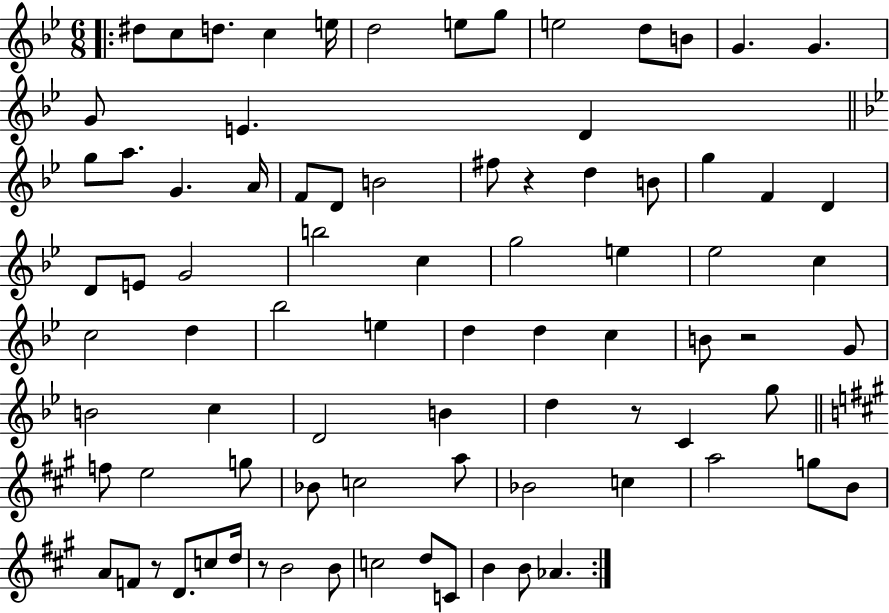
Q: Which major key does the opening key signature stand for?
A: Bb major